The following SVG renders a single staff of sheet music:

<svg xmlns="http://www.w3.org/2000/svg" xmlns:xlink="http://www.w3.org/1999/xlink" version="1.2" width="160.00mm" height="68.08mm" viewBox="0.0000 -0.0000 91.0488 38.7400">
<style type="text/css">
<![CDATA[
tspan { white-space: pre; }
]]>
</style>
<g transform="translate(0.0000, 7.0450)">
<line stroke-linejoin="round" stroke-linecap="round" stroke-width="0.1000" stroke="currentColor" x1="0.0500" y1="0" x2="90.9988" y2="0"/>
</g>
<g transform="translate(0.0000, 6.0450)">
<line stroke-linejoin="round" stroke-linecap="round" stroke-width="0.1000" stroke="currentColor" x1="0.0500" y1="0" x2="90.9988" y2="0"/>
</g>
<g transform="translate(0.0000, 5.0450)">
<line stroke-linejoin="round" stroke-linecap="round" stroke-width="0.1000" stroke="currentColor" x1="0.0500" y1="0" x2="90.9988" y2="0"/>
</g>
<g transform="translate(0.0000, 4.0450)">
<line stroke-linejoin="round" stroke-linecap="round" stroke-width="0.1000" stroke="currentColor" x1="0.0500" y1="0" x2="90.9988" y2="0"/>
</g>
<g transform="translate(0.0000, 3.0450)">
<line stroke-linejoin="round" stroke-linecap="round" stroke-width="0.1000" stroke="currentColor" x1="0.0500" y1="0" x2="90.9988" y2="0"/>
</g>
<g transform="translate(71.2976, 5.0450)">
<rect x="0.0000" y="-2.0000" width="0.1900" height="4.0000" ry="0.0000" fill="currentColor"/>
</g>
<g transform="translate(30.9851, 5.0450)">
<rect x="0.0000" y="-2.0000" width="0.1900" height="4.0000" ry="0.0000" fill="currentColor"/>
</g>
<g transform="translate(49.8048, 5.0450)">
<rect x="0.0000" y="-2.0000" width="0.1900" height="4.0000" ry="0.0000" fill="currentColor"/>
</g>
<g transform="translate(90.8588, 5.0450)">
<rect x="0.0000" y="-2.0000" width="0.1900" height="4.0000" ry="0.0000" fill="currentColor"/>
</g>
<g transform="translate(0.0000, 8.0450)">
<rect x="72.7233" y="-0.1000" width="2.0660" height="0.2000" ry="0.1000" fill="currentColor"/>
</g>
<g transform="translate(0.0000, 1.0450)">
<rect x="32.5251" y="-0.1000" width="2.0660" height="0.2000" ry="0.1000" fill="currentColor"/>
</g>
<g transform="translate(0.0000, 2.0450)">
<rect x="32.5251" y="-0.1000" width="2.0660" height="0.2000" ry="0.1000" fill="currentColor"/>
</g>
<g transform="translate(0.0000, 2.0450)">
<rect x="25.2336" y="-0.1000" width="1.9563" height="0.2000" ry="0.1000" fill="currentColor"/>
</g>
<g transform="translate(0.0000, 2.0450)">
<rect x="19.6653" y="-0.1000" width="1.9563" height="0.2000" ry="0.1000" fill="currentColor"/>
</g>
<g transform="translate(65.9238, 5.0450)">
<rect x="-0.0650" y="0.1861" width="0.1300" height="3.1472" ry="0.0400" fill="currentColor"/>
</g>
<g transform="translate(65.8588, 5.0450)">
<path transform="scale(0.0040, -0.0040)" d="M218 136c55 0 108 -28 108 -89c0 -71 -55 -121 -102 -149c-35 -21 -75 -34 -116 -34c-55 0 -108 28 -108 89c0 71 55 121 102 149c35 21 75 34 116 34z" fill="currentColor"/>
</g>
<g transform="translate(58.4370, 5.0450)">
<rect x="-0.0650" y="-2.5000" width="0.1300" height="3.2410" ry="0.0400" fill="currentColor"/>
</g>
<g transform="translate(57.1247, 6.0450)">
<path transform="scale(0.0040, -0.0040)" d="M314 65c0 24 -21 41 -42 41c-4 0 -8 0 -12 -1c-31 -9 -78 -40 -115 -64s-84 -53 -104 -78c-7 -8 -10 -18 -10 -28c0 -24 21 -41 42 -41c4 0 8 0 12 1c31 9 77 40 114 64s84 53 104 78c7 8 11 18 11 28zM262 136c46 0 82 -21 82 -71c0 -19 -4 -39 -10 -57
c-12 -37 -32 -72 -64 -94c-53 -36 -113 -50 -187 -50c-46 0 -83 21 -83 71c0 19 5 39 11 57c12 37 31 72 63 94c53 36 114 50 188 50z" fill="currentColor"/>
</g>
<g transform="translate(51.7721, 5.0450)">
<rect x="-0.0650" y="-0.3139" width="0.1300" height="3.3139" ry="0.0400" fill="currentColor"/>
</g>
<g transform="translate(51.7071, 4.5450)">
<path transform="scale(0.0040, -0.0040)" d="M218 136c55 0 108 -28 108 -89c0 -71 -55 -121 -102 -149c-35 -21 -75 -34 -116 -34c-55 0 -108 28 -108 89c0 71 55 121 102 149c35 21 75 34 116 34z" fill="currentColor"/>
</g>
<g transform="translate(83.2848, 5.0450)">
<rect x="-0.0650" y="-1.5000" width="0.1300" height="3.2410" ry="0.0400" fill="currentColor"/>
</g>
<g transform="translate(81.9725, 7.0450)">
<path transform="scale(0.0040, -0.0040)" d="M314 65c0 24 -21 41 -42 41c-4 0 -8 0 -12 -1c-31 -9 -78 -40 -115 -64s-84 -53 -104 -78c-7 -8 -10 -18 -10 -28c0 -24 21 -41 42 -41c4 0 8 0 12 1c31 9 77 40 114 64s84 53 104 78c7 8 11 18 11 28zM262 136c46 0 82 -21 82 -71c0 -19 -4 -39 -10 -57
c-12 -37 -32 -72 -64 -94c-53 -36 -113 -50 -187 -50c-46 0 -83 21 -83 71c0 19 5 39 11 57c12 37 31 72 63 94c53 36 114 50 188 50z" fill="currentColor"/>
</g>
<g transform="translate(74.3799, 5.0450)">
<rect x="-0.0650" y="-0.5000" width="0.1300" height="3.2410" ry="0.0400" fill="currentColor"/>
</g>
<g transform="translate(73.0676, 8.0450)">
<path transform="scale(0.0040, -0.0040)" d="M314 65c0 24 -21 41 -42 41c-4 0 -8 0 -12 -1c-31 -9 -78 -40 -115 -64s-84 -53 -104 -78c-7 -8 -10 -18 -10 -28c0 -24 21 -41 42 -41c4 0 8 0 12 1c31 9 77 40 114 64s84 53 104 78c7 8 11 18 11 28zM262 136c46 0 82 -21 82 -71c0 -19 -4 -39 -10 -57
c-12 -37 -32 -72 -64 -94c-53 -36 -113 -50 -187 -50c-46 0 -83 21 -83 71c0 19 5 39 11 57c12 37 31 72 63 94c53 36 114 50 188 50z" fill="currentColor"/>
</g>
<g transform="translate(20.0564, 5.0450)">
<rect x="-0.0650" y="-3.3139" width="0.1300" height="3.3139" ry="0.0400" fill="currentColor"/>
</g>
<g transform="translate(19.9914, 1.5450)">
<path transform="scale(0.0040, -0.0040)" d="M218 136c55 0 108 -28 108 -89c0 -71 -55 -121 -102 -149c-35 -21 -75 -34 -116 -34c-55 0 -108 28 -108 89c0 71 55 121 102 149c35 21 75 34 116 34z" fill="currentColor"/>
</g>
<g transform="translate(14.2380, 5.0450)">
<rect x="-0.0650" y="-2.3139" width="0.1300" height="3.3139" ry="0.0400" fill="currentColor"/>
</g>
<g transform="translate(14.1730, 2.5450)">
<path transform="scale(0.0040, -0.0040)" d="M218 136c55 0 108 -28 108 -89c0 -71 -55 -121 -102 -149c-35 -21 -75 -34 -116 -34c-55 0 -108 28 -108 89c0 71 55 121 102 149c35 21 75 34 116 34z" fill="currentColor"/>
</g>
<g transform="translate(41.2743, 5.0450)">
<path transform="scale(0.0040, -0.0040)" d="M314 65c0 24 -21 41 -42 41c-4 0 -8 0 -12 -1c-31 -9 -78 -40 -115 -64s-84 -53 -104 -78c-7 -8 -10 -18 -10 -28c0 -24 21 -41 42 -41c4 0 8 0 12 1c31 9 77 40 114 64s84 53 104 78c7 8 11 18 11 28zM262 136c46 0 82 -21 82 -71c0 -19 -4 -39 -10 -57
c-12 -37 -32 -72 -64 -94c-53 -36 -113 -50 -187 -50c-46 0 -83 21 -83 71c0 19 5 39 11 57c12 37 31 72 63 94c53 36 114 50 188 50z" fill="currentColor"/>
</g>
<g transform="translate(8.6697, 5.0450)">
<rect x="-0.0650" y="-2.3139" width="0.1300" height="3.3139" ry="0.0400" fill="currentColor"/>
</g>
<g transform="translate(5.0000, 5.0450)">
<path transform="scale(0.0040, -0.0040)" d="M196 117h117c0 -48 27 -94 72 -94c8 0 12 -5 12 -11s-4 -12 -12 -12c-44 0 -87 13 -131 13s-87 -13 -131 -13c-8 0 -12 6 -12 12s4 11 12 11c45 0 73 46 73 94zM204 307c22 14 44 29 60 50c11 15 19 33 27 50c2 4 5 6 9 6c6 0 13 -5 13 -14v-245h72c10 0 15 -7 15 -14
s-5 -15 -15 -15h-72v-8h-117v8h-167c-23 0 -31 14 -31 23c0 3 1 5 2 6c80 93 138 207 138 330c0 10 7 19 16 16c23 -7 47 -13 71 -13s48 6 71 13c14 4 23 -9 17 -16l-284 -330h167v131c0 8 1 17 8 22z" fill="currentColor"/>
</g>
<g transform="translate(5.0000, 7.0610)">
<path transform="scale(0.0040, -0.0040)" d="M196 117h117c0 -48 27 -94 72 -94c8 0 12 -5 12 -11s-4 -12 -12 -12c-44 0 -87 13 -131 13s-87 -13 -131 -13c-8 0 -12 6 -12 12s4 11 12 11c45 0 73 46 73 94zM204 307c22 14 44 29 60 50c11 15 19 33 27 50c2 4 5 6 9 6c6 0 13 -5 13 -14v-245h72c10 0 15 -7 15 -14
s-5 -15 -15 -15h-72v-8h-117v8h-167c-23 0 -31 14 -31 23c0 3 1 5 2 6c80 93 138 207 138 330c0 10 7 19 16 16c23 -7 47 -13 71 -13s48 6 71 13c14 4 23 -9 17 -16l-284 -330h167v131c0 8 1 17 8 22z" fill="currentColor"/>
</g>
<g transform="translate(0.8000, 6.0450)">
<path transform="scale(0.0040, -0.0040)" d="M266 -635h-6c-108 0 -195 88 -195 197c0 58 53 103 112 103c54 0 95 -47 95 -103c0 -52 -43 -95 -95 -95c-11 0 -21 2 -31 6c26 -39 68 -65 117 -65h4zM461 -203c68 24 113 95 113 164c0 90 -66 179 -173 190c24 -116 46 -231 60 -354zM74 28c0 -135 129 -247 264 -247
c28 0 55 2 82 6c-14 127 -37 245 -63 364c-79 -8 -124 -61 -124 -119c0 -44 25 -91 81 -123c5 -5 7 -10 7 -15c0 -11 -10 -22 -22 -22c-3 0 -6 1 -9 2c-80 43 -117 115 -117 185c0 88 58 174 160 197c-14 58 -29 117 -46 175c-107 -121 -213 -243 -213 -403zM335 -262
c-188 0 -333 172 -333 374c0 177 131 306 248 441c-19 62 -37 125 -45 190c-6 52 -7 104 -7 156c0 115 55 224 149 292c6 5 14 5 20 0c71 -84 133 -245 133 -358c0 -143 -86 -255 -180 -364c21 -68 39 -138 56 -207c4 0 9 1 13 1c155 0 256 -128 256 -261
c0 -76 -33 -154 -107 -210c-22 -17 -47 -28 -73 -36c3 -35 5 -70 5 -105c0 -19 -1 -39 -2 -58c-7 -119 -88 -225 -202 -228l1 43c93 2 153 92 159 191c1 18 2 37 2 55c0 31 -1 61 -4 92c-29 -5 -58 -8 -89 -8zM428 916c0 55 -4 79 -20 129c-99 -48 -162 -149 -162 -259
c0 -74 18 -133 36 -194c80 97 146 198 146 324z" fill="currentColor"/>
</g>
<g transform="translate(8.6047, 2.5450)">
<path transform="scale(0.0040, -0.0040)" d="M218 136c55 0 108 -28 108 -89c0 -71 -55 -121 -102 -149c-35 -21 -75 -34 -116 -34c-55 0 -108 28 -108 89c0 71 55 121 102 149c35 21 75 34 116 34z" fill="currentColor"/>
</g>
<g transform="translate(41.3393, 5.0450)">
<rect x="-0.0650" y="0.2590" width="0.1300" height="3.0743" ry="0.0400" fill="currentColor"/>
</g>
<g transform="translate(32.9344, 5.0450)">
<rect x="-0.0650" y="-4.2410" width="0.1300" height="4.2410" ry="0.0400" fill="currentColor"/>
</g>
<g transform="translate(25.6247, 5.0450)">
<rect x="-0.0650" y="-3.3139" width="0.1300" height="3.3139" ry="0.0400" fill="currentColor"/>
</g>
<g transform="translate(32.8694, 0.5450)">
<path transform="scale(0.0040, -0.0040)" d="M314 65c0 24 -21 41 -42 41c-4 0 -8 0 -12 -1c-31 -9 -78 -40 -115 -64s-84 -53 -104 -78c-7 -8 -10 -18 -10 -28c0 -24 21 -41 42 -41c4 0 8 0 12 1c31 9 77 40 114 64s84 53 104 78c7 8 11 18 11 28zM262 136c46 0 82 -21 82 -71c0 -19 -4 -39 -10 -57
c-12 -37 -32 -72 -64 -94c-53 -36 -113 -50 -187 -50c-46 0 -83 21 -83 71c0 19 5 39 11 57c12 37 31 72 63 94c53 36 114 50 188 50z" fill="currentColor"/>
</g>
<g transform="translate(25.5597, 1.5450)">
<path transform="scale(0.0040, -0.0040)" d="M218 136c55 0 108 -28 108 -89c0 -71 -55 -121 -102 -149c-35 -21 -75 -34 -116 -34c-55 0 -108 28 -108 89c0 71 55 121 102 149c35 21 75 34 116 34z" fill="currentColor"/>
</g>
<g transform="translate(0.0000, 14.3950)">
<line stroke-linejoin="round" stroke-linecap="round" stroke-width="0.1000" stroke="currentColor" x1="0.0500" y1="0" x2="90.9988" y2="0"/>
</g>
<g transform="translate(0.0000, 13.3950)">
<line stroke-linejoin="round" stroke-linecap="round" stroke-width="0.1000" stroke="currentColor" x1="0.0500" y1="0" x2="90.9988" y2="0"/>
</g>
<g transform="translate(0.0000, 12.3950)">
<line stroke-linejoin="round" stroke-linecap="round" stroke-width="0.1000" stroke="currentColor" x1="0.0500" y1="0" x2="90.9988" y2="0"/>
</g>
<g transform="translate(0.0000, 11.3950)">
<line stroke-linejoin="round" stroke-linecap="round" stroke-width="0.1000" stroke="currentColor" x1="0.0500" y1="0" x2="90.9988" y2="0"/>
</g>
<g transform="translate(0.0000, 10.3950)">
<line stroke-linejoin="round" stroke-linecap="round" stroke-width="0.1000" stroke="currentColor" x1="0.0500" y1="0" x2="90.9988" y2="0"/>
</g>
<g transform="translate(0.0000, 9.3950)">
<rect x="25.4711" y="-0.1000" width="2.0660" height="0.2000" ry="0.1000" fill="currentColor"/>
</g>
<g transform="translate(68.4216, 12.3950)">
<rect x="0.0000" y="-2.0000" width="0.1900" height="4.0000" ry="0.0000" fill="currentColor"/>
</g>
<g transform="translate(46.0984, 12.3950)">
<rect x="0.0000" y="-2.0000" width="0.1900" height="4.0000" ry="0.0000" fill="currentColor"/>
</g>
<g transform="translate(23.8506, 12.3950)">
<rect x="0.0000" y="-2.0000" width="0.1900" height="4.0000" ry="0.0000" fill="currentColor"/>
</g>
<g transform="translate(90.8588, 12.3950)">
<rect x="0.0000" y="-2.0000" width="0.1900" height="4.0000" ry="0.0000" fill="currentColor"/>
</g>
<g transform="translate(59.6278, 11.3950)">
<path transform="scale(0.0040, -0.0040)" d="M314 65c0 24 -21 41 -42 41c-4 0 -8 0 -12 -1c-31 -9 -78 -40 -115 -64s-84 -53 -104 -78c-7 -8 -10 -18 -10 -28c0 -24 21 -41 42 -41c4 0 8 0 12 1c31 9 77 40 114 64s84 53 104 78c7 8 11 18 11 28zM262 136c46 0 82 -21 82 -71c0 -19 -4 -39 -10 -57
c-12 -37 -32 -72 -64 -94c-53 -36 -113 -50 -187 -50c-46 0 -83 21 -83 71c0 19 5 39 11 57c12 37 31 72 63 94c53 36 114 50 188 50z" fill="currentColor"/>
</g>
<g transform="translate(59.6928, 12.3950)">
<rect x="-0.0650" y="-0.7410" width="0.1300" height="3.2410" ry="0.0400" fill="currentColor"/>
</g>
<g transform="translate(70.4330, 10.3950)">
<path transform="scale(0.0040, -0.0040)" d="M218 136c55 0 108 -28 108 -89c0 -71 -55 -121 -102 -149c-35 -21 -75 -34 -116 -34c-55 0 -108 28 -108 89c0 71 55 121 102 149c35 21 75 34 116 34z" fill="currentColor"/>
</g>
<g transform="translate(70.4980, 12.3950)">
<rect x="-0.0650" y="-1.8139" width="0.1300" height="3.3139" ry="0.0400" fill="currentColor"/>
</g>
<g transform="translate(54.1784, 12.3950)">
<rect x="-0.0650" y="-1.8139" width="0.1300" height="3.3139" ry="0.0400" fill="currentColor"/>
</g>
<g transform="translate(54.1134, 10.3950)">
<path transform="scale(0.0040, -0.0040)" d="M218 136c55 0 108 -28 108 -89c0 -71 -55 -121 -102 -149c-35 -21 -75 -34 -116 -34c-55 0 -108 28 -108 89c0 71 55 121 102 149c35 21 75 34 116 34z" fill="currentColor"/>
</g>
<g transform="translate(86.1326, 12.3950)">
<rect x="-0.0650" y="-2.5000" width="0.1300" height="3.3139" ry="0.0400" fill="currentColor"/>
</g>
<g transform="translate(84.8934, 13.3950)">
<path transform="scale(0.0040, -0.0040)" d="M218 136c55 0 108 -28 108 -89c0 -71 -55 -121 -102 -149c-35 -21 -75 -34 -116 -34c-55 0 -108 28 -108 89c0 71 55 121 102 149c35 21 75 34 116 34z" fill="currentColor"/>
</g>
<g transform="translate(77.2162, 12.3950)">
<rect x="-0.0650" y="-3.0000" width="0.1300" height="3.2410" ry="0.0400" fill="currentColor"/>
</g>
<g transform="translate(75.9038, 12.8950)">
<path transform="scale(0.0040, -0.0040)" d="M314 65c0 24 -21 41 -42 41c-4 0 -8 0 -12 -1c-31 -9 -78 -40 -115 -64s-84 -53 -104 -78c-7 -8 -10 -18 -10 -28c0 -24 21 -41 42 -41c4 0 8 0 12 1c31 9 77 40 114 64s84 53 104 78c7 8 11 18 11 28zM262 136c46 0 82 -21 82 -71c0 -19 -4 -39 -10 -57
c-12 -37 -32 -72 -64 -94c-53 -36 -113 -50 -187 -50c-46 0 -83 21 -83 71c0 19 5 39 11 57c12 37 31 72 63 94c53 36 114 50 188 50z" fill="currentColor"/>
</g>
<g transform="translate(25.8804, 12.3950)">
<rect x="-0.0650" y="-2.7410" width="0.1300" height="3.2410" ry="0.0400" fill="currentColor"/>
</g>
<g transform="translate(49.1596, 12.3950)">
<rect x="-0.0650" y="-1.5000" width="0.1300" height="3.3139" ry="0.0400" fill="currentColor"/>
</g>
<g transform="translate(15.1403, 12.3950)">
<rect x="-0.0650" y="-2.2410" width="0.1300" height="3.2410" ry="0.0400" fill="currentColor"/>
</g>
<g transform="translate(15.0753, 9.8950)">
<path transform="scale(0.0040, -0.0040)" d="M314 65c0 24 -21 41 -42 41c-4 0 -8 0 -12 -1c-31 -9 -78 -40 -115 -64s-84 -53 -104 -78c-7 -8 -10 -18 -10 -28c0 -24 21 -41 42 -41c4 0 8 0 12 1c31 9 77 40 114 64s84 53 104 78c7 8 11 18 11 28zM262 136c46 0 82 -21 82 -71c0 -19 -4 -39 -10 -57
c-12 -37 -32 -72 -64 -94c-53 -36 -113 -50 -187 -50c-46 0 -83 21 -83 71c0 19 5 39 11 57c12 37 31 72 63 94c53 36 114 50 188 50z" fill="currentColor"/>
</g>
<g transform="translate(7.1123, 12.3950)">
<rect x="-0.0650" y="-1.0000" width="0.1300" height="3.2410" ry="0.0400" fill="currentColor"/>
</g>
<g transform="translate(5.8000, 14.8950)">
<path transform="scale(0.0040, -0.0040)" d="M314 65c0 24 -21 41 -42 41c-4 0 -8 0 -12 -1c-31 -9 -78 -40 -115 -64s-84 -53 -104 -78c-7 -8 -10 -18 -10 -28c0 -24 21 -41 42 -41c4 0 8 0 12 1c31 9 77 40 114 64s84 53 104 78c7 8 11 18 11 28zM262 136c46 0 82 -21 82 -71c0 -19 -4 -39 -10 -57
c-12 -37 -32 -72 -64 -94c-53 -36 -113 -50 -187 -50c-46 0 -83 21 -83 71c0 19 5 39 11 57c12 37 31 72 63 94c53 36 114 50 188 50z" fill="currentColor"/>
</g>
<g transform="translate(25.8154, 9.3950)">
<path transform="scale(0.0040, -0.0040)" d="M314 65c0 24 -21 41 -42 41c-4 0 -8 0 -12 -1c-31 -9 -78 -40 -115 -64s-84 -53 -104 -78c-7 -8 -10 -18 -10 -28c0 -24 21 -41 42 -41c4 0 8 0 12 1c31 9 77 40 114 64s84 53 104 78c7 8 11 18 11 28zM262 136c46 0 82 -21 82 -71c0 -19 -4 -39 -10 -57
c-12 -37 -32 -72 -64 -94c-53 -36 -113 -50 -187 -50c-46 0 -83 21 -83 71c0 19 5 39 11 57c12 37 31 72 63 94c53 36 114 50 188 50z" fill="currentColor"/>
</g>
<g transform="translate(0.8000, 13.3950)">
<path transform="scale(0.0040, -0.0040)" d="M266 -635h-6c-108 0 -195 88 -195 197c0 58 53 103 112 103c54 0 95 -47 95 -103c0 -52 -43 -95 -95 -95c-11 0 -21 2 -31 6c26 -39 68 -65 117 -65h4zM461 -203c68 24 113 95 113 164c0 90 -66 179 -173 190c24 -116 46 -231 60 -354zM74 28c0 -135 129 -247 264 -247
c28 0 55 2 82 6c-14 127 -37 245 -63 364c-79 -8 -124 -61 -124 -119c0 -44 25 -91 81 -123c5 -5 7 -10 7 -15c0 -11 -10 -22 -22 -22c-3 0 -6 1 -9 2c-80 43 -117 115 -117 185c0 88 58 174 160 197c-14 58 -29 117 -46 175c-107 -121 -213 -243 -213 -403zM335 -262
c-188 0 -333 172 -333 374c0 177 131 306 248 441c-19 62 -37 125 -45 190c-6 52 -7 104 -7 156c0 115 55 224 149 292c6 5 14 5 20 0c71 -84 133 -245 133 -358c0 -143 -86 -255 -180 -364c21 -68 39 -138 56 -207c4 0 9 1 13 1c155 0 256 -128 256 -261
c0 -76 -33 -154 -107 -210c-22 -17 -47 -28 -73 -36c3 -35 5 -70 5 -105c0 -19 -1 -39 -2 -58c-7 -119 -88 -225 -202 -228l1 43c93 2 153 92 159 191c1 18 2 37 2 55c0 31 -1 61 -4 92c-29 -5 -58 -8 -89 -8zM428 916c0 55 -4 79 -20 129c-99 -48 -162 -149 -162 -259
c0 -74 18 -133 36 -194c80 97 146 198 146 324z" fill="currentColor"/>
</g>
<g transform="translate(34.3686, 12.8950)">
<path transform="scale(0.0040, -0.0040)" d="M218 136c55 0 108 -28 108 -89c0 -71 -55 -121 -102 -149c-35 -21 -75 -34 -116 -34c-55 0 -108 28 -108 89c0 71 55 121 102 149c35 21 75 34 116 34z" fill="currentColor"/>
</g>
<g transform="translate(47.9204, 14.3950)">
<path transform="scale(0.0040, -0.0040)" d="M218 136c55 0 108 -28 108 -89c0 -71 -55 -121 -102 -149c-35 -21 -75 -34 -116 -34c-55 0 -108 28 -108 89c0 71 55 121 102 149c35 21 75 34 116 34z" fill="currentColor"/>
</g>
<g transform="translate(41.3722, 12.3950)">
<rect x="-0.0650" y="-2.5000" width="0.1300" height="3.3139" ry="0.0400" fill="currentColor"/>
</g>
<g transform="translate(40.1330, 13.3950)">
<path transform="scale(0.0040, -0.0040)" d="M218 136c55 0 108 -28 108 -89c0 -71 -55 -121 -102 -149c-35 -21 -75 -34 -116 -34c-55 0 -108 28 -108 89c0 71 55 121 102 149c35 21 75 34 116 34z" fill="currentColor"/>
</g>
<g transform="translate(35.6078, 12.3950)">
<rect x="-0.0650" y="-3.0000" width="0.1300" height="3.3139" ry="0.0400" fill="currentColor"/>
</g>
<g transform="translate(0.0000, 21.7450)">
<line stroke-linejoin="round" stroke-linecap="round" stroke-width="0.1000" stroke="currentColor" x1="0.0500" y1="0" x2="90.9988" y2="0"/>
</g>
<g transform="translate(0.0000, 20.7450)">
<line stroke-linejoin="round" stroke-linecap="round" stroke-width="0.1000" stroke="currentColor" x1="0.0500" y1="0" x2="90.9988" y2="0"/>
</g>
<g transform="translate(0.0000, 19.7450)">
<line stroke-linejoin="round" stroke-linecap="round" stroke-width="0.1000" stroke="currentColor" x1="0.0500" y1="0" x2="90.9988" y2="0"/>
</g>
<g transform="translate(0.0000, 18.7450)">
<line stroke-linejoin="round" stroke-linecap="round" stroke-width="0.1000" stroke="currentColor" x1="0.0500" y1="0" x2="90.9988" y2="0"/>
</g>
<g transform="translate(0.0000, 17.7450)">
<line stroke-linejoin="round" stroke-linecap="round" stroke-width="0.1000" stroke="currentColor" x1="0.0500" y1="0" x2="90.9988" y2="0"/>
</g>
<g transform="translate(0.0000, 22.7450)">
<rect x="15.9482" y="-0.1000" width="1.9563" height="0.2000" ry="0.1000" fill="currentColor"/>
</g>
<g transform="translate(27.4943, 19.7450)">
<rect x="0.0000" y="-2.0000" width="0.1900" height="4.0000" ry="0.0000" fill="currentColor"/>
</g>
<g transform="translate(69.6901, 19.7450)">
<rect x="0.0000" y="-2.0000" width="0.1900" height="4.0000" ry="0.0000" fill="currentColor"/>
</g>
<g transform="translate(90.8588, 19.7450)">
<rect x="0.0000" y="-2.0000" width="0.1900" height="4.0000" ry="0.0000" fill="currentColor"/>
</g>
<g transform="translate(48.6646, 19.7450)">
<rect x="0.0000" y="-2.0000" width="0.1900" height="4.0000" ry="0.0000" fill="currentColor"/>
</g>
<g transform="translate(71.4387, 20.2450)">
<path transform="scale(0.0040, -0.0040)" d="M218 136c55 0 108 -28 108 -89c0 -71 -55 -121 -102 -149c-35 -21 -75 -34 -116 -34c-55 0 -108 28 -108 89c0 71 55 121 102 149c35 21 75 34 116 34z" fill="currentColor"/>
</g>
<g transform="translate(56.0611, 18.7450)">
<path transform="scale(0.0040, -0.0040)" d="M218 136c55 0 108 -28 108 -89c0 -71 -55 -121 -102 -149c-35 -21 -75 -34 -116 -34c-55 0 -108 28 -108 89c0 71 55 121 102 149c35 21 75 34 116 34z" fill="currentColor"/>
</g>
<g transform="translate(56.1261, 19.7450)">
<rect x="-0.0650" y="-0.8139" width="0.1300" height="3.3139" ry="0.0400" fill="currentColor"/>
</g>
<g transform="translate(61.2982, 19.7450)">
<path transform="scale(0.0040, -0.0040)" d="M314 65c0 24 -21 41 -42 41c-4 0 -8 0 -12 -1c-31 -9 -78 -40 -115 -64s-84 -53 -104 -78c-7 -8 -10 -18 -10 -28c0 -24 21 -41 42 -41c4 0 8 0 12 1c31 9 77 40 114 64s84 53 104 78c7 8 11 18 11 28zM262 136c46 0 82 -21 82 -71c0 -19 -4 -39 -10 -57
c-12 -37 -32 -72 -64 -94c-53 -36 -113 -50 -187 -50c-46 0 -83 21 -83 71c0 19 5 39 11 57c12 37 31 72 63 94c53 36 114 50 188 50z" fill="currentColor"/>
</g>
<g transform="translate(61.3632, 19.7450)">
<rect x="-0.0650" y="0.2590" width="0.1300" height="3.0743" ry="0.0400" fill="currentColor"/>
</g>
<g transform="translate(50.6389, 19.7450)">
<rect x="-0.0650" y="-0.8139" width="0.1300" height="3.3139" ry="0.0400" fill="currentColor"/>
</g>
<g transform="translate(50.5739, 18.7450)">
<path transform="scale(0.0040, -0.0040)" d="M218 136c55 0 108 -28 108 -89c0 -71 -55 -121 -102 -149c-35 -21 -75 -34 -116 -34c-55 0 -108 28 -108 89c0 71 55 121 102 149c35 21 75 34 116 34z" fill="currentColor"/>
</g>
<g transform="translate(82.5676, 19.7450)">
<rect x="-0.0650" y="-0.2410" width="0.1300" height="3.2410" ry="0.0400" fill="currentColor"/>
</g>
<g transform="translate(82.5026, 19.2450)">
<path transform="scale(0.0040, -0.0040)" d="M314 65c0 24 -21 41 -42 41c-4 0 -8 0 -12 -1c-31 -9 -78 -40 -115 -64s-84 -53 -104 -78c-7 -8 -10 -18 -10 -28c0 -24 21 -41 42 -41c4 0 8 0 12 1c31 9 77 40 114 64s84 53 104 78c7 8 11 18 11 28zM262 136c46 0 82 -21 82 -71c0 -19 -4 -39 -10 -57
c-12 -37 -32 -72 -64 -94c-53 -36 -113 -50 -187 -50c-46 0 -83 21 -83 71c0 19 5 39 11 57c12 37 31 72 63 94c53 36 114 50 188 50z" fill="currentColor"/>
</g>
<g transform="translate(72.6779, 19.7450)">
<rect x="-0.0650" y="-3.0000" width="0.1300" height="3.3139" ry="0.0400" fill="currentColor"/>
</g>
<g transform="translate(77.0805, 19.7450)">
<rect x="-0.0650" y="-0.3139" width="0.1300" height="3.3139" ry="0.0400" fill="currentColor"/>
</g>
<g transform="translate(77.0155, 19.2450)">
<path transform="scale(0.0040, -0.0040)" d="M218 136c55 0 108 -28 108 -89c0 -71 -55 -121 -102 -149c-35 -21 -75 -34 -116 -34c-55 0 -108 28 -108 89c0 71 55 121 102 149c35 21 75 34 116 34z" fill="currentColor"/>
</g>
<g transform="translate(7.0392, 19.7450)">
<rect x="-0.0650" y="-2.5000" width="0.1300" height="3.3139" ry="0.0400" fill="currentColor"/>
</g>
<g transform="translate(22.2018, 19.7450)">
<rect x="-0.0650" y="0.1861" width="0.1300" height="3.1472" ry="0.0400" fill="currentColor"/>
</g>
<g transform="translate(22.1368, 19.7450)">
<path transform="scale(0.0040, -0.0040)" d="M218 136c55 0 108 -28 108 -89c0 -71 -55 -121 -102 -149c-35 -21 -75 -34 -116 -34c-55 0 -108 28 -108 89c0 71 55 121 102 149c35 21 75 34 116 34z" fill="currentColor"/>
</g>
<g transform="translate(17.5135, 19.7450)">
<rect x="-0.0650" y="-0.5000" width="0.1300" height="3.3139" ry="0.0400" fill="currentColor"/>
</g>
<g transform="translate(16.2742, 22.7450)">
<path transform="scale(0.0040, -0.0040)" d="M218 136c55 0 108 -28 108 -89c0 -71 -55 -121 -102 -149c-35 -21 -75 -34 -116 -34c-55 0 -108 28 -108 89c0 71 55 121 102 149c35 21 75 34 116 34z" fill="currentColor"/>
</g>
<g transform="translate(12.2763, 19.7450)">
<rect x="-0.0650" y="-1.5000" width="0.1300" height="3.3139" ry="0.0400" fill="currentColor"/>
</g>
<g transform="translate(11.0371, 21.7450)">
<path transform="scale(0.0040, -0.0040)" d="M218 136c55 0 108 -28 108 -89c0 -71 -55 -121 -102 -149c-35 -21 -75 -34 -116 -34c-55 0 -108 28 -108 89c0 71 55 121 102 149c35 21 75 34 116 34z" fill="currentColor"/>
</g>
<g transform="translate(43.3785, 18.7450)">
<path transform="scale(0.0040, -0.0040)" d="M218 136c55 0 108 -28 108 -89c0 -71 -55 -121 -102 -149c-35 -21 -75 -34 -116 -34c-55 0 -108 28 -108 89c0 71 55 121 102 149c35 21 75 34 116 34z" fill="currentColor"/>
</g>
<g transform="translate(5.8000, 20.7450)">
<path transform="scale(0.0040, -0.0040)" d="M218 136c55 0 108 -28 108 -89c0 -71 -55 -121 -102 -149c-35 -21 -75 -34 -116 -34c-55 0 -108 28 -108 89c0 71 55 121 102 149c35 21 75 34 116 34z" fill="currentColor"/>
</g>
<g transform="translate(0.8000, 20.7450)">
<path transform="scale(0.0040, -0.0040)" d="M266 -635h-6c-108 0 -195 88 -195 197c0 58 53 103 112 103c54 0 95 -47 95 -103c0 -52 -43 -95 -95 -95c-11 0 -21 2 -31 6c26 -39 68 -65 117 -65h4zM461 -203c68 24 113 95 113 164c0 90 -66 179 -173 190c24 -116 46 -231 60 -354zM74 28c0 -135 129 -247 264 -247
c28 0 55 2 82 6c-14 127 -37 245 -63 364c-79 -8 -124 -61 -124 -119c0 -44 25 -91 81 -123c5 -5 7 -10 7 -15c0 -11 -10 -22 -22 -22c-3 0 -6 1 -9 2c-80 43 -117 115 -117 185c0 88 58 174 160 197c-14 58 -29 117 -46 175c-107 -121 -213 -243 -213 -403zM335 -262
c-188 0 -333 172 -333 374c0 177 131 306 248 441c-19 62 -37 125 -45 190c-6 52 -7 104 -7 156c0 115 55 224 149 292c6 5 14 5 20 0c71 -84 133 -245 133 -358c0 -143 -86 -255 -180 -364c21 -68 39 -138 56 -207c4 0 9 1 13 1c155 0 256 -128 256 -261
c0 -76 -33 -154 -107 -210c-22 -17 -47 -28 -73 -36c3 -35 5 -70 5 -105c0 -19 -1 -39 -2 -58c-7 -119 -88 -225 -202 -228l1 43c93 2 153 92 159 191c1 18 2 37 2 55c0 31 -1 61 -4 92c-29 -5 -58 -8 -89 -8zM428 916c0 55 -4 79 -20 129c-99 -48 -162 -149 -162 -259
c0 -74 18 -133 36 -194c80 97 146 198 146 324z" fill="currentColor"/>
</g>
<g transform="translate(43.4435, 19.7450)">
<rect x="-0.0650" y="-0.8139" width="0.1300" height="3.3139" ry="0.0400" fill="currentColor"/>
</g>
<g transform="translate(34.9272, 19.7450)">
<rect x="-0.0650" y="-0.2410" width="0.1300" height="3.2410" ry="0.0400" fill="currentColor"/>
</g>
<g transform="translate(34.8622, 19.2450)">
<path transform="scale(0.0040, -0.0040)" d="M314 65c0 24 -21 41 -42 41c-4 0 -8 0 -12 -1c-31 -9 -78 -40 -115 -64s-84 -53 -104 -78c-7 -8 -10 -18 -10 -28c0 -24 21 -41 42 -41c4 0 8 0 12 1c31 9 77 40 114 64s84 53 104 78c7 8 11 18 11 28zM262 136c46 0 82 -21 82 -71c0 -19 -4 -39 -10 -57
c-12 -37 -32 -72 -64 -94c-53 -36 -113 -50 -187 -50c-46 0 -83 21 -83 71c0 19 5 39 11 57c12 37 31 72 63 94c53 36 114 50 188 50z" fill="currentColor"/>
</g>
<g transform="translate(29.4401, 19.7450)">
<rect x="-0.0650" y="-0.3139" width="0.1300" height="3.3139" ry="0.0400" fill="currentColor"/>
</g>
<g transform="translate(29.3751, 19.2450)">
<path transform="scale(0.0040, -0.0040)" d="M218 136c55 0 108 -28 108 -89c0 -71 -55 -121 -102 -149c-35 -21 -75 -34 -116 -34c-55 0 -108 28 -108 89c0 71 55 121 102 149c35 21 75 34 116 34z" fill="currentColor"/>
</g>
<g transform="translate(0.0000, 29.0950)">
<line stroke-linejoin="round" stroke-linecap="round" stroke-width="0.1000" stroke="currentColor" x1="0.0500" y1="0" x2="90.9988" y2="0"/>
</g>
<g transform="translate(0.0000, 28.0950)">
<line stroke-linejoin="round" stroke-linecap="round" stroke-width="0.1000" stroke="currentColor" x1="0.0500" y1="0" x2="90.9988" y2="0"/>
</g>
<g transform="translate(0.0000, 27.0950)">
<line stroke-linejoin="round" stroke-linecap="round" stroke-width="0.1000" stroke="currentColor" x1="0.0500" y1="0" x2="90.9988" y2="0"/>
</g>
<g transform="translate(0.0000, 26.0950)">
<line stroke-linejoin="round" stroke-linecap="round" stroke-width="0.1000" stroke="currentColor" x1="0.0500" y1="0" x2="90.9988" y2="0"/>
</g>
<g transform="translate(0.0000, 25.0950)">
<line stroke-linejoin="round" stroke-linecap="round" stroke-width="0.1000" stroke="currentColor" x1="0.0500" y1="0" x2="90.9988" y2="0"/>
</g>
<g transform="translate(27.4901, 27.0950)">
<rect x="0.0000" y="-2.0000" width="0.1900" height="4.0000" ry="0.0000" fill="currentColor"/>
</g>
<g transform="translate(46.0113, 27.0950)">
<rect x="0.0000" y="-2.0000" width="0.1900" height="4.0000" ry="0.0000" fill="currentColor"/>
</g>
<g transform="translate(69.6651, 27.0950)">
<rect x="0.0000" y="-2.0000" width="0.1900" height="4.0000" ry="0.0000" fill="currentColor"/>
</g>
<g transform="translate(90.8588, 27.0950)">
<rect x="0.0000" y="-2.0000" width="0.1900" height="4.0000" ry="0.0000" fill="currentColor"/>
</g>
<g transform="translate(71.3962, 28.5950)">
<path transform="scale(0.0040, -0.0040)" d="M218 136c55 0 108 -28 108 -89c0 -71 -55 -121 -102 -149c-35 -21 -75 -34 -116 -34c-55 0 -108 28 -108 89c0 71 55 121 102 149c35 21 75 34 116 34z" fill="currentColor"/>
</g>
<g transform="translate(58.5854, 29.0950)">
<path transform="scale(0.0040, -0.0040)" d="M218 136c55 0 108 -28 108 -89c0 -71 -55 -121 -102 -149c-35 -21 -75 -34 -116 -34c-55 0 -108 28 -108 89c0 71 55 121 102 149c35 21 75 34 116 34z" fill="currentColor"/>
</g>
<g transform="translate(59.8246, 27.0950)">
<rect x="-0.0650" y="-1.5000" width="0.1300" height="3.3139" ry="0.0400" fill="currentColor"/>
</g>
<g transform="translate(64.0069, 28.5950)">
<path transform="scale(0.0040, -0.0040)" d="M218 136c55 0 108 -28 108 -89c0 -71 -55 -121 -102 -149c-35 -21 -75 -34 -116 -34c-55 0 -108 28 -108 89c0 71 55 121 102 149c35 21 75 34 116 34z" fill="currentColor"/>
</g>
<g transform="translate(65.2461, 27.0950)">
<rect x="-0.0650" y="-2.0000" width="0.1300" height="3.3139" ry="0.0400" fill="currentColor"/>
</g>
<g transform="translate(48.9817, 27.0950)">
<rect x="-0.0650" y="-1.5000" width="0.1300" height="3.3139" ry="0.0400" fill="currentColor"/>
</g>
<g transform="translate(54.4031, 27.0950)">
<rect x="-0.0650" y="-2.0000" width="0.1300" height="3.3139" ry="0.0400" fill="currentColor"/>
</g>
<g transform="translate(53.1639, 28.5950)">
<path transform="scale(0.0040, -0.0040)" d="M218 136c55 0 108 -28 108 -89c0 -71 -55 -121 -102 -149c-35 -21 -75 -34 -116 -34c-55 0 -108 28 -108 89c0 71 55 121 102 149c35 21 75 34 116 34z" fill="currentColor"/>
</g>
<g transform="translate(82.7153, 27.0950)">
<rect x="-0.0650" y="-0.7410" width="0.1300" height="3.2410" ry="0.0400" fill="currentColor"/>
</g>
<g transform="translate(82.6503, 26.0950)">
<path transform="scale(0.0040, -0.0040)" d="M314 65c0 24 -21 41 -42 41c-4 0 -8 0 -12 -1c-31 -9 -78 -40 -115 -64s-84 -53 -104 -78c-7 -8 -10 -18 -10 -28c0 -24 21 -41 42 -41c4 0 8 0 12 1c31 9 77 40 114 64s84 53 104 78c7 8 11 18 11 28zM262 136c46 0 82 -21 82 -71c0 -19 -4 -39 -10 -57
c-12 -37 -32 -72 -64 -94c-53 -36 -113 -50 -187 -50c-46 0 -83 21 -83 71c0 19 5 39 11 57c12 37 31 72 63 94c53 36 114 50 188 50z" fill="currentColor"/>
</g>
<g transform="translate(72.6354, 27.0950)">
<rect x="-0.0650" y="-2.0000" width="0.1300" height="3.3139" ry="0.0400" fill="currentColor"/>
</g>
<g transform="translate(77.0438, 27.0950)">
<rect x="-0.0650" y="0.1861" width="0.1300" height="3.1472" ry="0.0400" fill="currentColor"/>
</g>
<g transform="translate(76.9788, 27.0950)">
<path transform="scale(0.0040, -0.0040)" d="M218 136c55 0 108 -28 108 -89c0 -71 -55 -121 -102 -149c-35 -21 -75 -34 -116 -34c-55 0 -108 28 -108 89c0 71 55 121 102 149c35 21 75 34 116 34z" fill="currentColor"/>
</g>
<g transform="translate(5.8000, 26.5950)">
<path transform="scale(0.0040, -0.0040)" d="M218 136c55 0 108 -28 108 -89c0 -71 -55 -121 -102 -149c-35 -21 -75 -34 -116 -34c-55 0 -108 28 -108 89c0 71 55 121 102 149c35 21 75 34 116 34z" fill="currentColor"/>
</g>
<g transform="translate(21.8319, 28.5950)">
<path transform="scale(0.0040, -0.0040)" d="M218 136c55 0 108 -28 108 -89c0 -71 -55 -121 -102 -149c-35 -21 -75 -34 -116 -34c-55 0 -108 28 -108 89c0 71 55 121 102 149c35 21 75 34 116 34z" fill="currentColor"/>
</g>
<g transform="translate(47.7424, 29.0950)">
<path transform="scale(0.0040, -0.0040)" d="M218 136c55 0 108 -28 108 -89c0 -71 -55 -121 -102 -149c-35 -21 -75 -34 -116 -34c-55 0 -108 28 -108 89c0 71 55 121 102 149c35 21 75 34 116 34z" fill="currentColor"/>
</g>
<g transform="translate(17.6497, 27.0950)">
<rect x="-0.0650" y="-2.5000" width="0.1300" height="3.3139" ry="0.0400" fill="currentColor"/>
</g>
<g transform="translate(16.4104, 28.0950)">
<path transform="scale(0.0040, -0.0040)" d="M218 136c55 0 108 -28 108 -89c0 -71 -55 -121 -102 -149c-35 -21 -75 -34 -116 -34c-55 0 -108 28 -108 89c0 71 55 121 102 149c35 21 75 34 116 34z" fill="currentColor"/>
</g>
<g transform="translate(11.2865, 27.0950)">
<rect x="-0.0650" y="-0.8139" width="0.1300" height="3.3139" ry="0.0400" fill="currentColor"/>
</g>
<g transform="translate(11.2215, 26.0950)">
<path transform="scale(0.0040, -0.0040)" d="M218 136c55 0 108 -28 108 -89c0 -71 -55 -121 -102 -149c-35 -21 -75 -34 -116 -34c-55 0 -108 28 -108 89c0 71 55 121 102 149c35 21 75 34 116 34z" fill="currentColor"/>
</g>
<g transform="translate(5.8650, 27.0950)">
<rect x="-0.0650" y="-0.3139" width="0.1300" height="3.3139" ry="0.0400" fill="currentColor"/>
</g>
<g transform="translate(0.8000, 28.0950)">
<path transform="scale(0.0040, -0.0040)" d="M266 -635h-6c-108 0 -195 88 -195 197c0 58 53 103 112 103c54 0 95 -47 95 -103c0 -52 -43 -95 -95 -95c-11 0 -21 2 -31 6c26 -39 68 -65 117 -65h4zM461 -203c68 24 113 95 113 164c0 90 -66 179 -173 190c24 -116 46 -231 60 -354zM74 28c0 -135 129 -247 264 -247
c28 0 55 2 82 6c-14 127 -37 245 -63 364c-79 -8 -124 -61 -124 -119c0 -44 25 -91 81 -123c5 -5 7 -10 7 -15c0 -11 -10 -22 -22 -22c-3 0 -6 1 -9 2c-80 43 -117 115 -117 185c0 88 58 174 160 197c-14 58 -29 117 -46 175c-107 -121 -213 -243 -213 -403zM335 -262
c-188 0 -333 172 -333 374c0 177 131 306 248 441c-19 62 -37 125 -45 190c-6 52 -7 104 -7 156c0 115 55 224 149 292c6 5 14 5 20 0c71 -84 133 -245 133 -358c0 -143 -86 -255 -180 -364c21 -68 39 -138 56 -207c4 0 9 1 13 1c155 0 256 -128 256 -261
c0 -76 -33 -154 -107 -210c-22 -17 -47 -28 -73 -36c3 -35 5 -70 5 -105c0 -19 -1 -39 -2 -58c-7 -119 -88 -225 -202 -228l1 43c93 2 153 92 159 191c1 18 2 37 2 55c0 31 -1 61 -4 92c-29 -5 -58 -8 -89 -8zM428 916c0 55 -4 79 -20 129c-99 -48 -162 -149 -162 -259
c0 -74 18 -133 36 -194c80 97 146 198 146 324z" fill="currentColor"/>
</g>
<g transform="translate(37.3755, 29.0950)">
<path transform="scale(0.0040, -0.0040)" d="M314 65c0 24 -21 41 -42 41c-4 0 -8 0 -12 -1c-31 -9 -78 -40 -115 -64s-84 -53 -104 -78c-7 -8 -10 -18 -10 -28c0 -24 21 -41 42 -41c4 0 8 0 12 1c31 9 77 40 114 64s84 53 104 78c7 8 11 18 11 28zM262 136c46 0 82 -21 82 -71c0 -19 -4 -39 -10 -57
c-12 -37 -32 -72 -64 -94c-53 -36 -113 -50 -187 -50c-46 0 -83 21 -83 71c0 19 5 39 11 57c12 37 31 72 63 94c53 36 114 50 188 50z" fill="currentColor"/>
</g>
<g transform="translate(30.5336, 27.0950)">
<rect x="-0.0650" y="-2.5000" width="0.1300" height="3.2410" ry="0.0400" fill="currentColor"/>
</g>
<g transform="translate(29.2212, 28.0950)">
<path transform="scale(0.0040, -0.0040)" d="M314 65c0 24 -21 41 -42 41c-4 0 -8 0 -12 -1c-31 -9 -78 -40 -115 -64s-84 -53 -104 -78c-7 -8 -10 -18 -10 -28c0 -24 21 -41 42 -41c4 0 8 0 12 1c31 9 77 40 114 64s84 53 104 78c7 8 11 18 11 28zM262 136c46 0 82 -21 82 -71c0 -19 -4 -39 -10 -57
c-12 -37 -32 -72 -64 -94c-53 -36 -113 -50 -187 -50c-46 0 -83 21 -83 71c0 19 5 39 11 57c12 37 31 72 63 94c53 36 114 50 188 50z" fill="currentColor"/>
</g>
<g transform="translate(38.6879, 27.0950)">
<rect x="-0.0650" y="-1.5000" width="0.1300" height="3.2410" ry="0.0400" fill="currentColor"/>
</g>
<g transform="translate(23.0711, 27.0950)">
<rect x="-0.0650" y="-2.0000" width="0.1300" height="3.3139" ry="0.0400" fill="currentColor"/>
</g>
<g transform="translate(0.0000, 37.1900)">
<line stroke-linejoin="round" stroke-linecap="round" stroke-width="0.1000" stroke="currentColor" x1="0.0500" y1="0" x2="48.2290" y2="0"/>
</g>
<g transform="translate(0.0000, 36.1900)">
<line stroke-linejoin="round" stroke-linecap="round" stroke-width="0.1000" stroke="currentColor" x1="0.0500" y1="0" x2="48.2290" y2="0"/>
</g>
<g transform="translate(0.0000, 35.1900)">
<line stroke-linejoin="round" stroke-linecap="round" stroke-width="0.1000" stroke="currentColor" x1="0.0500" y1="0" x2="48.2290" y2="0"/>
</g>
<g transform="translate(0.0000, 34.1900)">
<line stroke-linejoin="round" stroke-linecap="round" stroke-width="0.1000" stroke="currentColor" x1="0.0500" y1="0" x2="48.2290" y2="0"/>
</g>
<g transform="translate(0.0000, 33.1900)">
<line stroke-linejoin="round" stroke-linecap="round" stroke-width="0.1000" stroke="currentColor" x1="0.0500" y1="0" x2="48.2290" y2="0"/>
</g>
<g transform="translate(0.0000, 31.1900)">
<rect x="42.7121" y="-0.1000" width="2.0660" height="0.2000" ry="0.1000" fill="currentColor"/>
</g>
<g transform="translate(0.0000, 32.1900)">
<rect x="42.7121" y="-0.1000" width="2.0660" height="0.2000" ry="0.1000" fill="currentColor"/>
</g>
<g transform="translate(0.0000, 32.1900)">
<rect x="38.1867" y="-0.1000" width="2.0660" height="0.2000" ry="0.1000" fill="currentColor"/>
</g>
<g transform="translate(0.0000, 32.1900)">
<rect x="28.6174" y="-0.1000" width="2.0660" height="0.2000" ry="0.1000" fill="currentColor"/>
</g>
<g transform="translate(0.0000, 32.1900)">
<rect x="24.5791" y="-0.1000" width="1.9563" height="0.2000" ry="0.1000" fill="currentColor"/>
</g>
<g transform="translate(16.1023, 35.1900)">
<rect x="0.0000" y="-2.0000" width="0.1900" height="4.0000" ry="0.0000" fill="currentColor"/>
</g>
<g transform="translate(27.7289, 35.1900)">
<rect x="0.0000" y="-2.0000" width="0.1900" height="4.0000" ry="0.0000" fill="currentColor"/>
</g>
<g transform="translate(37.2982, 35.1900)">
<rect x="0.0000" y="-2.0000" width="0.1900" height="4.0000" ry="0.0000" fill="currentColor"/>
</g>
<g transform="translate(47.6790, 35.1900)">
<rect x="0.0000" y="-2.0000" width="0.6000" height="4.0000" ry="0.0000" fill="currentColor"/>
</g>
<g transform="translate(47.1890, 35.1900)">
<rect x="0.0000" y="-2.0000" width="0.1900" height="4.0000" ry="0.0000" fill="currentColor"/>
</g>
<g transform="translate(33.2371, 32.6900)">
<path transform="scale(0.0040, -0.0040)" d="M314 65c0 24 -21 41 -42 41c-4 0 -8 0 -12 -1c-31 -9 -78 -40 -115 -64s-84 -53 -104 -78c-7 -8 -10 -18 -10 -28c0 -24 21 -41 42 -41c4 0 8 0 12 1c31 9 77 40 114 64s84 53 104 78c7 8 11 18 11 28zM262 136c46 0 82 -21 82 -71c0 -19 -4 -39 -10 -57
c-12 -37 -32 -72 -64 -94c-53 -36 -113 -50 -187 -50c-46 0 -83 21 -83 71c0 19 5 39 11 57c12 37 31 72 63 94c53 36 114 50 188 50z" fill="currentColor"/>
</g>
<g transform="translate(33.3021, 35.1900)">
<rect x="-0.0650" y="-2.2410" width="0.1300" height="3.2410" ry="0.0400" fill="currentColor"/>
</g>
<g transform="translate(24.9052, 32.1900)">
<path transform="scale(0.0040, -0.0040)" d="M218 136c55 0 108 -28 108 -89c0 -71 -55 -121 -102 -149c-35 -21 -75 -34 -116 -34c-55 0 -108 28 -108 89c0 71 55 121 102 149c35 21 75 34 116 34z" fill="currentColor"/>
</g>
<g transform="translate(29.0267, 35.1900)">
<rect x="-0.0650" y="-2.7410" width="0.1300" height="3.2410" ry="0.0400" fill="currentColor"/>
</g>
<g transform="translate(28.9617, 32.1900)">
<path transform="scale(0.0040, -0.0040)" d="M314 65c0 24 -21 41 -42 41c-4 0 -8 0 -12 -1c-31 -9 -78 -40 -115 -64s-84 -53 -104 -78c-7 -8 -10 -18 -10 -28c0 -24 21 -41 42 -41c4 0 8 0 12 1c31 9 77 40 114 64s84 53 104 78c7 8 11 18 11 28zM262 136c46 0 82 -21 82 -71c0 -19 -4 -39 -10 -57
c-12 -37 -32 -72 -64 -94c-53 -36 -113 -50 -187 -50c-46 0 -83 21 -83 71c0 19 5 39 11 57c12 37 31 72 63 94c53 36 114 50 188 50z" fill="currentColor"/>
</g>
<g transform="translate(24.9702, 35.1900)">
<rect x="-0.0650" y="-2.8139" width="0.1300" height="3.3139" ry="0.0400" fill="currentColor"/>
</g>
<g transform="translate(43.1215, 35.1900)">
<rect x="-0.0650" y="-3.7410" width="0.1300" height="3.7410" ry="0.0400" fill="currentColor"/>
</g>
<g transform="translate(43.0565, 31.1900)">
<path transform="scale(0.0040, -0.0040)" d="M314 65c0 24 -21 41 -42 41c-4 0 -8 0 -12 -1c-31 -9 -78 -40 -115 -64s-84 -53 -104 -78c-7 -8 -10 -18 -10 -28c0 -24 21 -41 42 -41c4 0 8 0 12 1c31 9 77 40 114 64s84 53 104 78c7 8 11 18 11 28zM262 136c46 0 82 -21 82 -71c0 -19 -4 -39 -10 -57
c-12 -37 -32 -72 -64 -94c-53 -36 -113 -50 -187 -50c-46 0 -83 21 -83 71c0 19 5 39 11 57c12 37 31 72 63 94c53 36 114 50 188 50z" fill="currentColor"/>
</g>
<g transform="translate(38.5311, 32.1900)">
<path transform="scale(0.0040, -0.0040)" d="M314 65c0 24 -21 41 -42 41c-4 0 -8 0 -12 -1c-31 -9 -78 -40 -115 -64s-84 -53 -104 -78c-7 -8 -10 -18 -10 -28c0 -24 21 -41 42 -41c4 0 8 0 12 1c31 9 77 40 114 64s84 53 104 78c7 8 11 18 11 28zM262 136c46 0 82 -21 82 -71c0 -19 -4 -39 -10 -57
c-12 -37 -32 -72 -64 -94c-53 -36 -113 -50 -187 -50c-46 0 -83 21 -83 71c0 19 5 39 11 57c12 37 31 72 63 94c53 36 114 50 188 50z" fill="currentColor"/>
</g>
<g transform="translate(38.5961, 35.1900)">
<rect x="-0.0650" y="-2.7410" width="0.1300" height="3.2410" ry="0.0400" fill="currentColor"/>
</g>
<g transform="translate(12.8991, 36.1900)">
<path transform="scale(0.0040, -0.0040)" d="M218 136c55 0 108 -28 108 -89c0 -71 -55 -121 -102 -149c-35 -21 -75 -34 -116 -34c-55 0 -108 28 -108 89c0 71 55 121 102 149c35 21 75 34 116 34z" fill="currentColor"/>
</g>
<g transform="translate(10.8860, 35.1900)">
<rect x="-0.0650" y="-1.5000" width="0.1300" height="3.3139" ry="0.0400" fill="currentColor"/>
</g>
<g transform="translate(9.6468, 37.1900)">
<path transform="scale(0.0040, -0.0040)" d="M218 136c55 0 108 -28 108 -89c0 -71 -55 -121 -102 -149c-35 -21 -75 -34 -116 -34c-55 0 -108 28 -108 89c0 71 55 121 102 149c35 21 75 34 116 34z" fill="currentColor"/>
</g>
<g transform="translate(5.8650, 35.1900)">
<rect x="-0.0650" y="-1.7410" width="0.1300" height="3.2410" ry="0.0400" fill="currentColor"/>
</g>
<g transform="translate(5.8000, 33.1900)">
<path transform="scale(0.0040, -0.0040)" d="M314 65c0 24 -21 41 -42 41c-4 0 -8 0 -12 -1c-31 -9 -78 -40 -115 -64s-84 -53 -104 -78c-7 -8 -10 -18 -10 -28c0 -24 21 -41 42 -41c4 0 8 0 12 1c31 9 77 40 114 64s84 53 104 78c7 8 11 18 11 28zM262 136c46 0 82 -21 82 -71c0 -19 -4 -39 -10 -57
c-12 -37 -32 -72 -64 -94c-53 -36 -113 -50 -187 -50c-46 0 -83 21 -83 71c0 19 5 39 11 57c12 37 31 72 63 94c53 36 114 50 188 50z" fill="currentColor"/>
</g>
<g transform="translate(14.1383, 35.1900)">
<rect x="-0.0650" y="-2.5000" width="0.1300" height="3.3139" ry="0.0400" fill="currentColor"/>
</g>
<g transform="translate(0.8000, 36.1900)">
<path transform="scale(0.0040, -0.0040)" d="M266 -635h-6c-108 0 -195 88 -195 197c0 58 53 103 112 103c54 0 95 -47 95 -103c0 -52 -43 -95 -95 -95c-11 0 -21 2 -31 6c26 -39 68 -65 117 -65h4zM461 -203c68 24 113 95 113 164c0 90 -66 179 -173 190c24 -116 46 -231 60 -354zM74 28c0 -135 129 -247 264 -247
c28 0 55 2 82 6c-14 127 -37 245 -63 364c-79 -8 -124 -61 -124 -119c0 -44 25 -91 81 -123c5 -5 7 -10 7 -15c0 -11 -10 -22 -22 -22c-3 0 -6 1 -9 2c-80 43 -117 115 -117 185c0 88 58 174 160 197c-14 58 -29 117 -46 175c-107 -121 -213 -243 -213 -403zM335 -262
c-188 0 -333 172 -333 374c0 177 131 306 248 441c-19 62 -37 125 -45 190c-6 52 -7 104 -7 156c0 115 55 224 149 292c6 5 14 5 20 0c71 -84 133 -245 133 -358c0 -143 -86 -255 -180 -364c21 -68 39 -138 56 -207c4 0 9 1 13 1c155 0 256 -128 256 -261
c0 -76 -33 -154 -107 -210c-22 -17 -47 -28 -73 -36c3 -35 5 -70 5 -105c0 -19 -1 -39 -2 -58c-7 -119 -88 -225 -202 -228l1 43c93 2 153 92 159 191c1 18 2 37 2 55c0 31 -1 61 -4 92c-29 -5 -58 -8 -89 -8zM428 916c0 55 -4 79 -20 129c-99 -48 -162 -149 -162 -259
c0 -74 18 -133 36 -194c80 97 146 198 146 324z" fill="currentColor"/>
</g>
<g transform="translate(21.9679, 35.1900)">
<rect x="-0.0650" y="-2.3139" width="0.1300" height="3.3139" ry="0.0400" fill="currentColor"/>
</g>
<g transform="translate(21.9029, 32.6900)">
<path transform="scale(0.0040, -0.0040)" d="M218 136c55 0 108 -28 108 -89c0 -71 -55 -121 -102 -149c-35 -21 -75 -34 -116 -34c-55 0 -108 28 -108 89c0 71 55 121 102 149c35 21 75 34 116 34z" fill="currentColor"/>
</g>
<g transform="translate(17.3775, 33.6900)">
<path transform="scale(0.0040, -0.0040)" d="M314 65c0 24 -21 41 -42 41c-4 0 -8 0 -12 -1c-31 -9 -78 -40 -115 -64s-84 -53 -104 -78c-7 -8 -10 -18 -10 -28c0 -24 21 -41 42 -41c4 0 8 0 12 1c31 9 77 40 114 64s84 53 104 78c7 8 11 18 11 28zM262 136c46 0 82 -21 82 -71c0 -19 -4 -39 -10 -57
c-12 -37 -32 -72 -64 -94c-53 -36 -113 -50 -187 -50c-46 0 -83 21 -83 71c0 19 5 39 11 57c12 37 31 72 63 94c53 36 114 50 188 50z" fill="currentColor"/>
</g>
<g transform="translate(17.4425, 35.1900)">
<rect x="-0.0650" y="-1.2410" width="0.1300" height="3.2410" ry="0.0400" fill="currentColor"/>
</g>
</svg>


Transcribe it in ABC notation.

X:1
T:
M:4/4
L:1/8
K:C
g2 g2 b2 b2 | d'4 B4 | c2 G4 B2 | C4 E4 |
D4 g4 | a4 A2 G2 | E2 f2 d4 | f2 A4 G2 |
G2 E2 C2 B2 | c2 c4 d2 | d2 d2 B4 | A2 c2 c4 |
c2 d2 G2 F2 | G4 E4 | E2 F2 E2 F2 | F2 B2 d4 |
f4 E2 G2 | e4 g2 a2 | a4 g4 | a4 c'4 |]